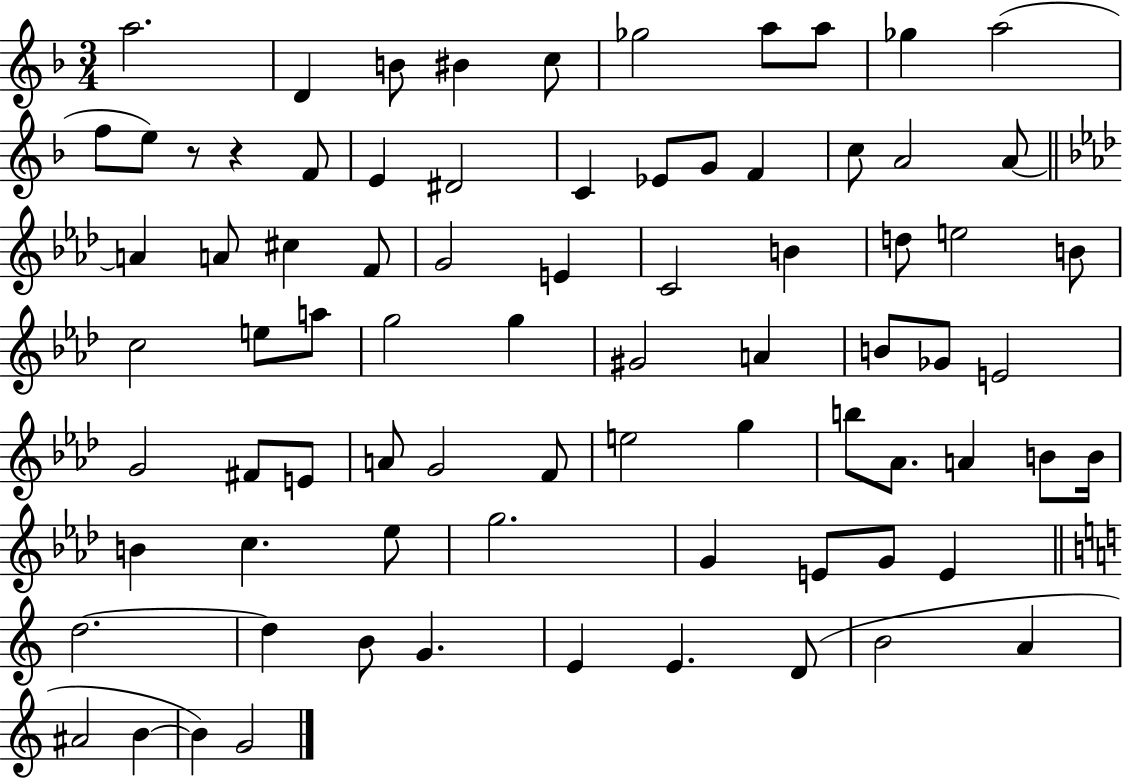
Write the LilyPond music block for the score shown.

{
  \clef treble
  \numericTimeSignature
  \time 3/4
  \key f \major
  a''2. | d'4 b'8 bis'4 c''8 | ges''2 a''8 a''8 | ges''4 a''2( | \break f''8 e''8) r8 r4 f'8 | e'4 dis'2 | c'4 ees'8 g'8 f'4 | c''8 a'2 a'8~ | \break \bar "||" \break \key aes \major a'4 a'8 cis''4 f'8 | g'2 e'4 | c'2 b'4 | d''8 e''2 b'8 | \break c''2 e''8 a''8 | g''2 g''4 | gis'2 a'4 | b'8 ges'8 e'2 | \break g'2 fis'8 e'8 | a'8 g'2 f'8 | e''2 g''4 | b''8 aes'8. a'4 b'8 b'16 | \break b'4 c''4. ees''8 | g''2. | g'4 e'8 g'8 e'4 | \bar "||" \break \key a \minor d''2.~ | d''4 b'8 g'4. | e'4 e'4. d'8( | b'2 a'4 | \break ais'2 b'4~ | b'4) g'2 | \bar "|."
}